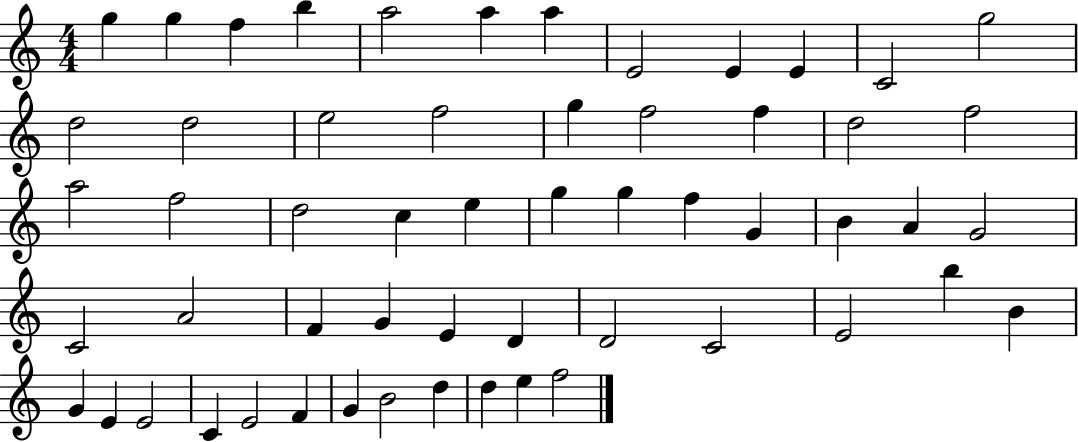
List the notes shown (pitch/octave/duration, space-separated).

G5/q G5/q F5/q B5/q A5/h A5/q A5/q E4/h E4/q E4/q C4/h G5/h D5/h D5/h E5/h F5/h G5/q F5/h F5/q D5/h F5/h A5/h F5/h D5/h C5/q E5/q G5/q G5/q F5/q G4/q B4/q A4/q G4/h C4/h A4/h F4/q G4/q E4/q D4/q D4/h C4/h E4/h B5/q B4/q G4/q E4/q E4/h C4/q E4/h F4/q G4/q B4/h D5/q D5/q E5/q F5/h